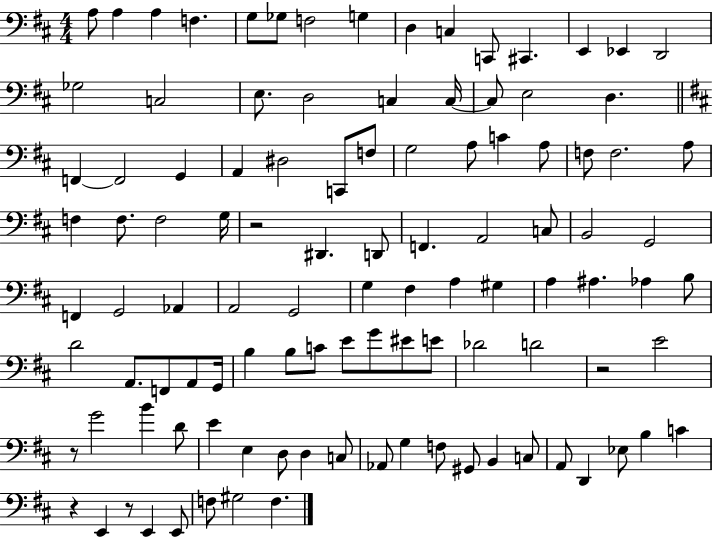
X:1
T:
M:4/4
L:1/8
K:D clef=bass
A, A,2 A,2 =F,3 | G, _G, =F,4 =G,2 | D,2 =C,2 =C,, ^C,,3 | E,,2 _E,,2 D,,4 |
_G,4 =C,4 | E,3/2 D,4 =C,2 =C,/2- | =C, E,4 D,3 ||
K:D clef=bass
=F,,2- =F,,4 G,,2 | A,,2 ^D,4 =C,, =F, | G,4 A, =C2 A, | =F, =F,6 A, |
=F,2 =F,3/2 =F,4 G,/2 | z4 ^D,,3 =D,, | =F,,3 A,,4 =C, | B,,4 G,,4 |
=F,,2 G,,4 _A,,2 | A,,4 G,,4 | G,2 F,2 A,2 ^G,2 | A,2 ^A,3 _A,2 B, |
D4 A,,3/2 =F,, A,, G,,/2 | B,2 B, =C E G ^E =E | _D4 =D4 | z4 E4 |
z G4 B2 D | E2 E,2 D, D,2 =C, | _A,, G,2 =F, ^G,, B,,2 =C, | A,, D,,2 _E, B,2 =C2 |
z2 E,,2 z E,,2 E,, | =F, ^G,4 =F,3 |]